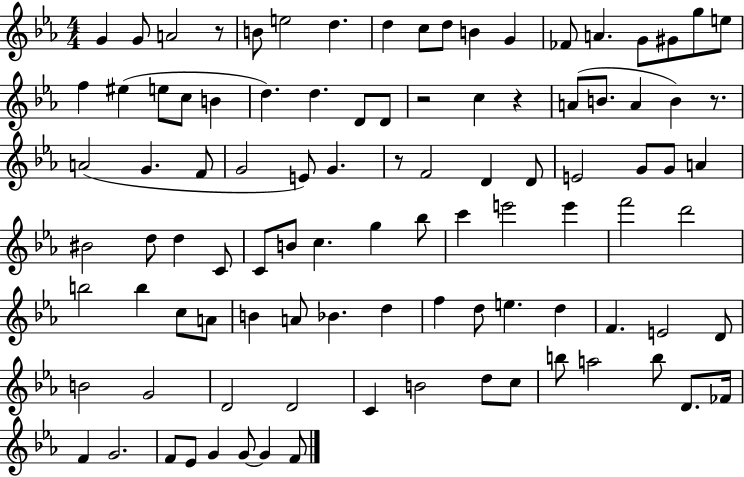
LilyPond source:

{
  \clef treble
  \numericTimeSignature
  \time 4/4
  \key ees \major
  g'4 g'8 a'2 r8 | b'8 e''2 d''4. | d''4 c''8 d''8 b'4 g'4 | fes'8 a'4. g'8 gis'8 g''8 e''8 | \break f''4 eis''4( e''8 c''8 b'4 | d''4.) d''4. d'8 d'8 | r2 c''4 r4 | a'8( b'8. a'4 b'4) r8. | \break a'2( g'4. f'8 | g'2 e'8) g'4. | r8 f'2 d'4 d'8 | e'2 g'8 g'8 a'4 | \break bis'2 d''8 d''4 c'8 | c'8 b'8 c''4. g''4 bes''8 | c'''4 e'''2 e'''4 | f'''2 d'''2 | \break b''2 b''4 c''8 a'8 | b'4 a'8 bes'4. d''4 | f''4 d''8 e''4. d''4 | f'4. e'2 d'8 | \break b'2 g'2 | d'2 d'2 | c'4 b'2 d''8 c''8 | b''8 a''2 b''8 d'8. fes'16 | \break f'4 g'2. | f'8 ees'8 g'4 g'8~ g'4 f'8 | \bar "|."
}